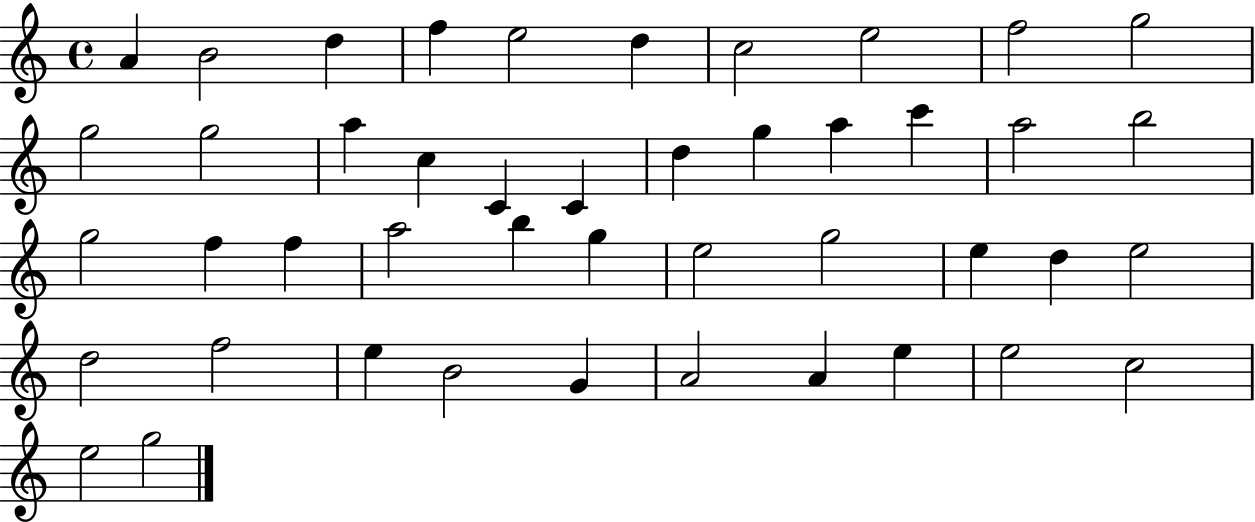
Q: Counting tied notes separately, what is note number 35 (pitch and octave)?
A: F5